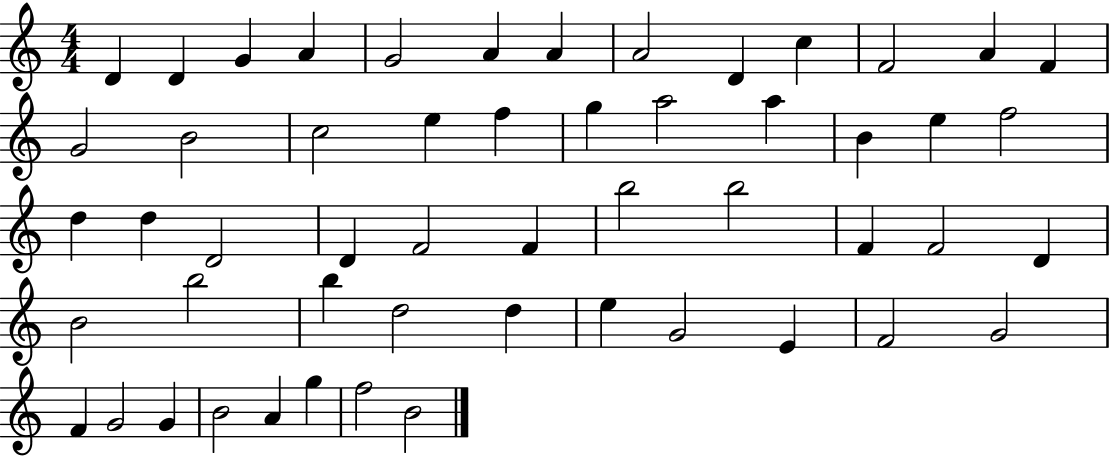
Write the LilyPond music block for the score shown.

{
  \clef treble
  \numericTimeSignature
  \time 4/4
  \key c \major
  d'4 d'4 g'4 a'4 | g'2 a'4 a'4 | a'2 d'4 c''4 | f'2 a'4 f'4 | \break g'2 b'2 | c''2 e''4 f''4 | g''4 a''2 a''4 | b'4 e''4 f''2 | \break d''4 d''4 d'2 | d'4 f'2 f'4 | b''2 b''2 | f'4 f'2 d'4 | \break b'2 b''2 | b''4 d''2 d''4 | e''4 g'2 e'4 | f'2 g'2 | \break f'4 g'2 g'4 | b'2 a'4 g''4 | f''2 b'2 | \bar "|."
}